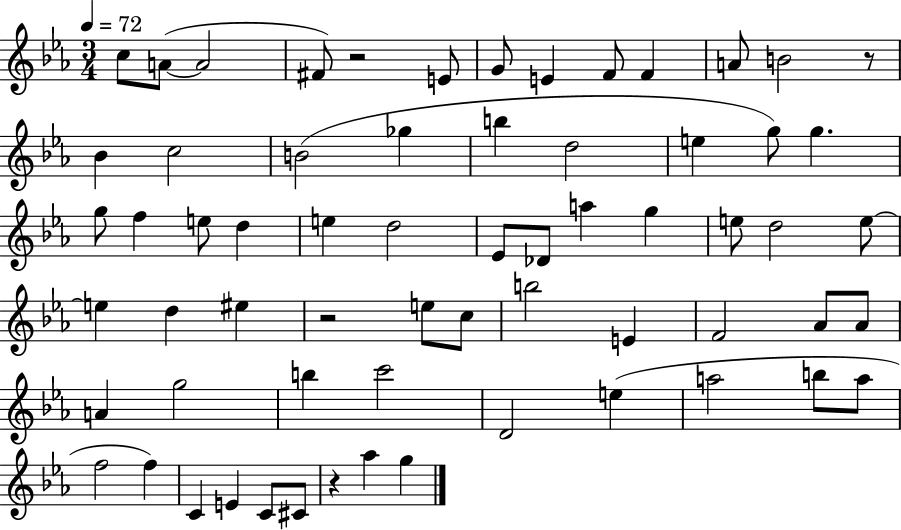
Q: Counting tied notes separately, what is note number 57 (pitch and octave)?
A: C4